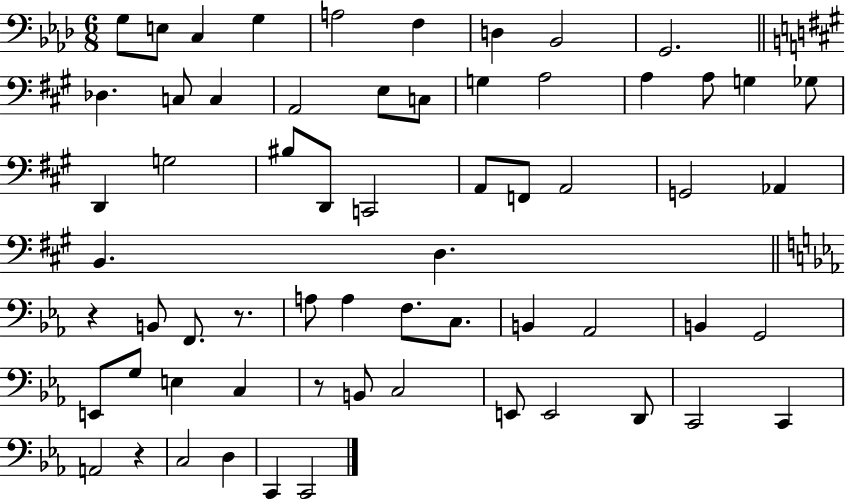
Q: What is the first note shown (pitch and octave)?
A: G3